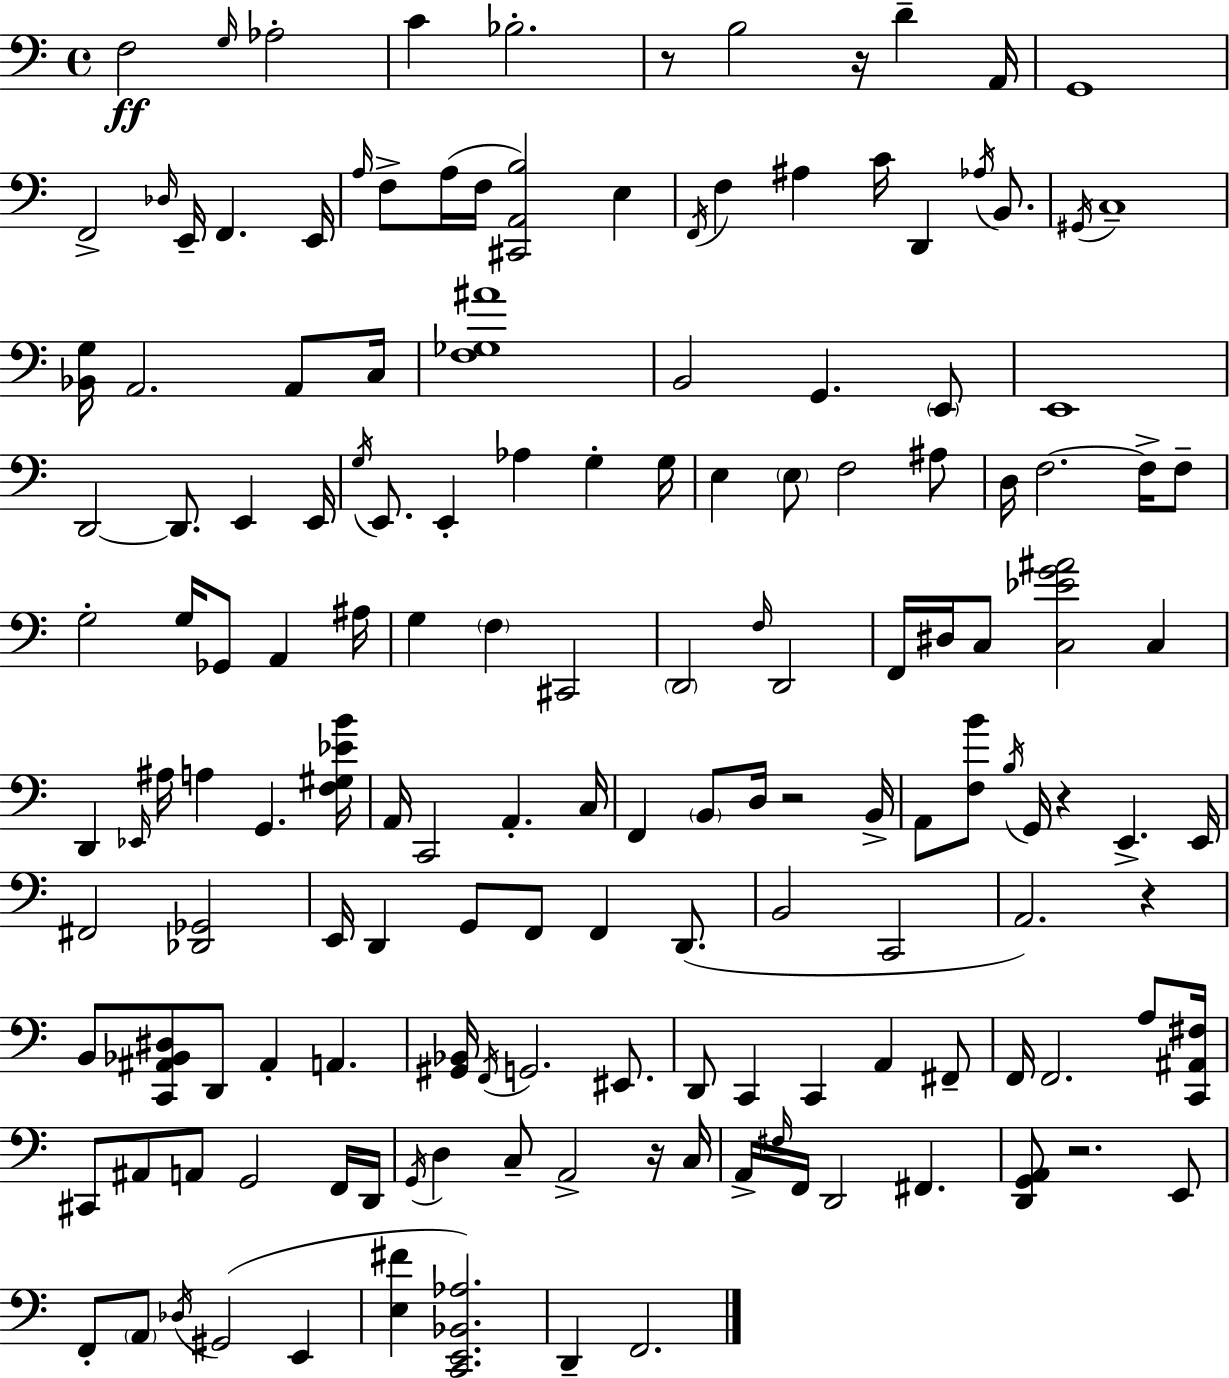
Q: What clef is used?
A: bass